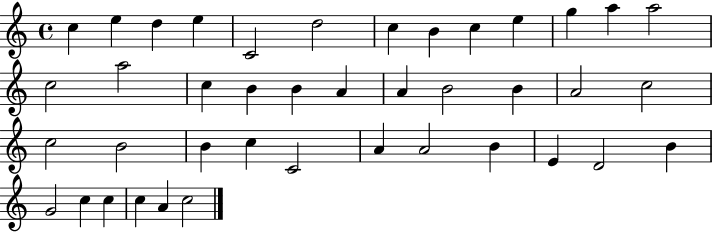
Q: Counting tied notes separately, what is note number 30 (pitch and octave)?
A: A4